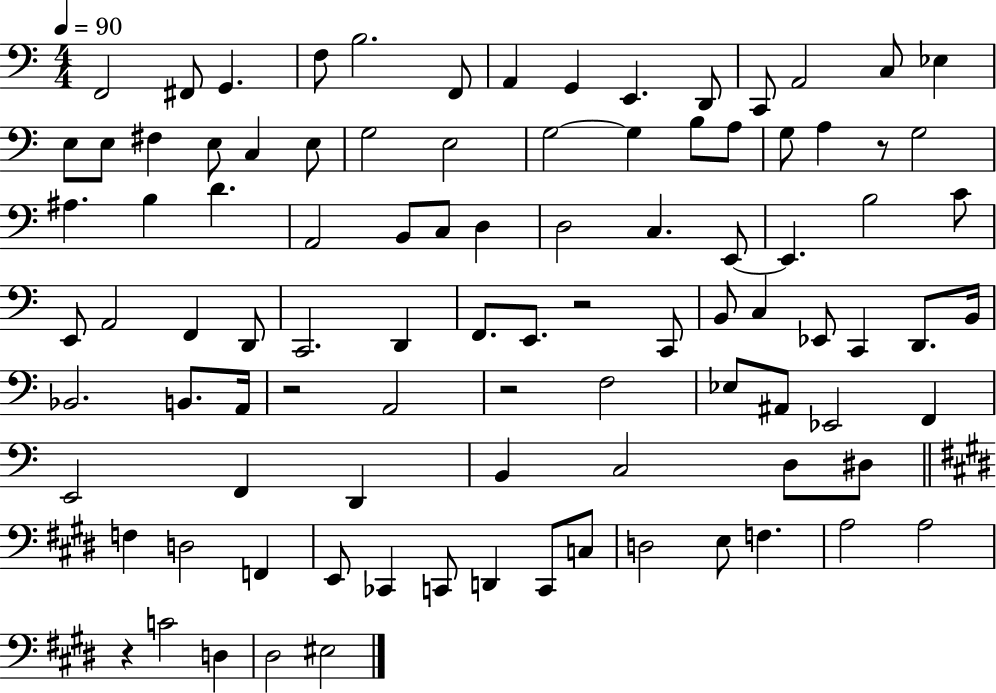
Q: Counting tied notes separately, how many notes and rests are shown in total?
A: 96